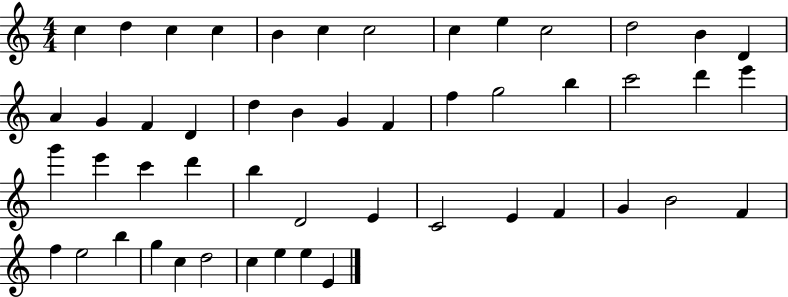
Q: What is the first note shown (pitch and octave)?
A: C5